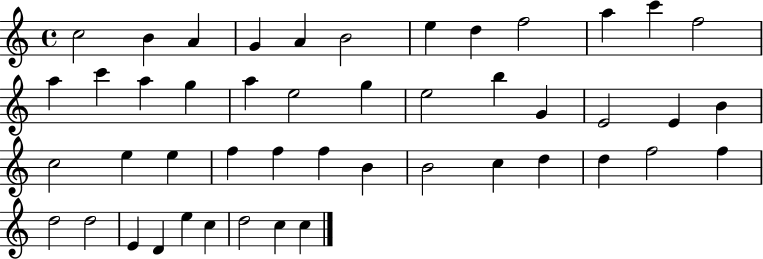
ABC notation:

X:1
T:
M:C
L:1/8
K:C
c4 B2 A2 | G2 A2 B4 | e2 d2 f4 | a2 c'2 f4 |
a2 c'2 a2 g2 | a2 e4 g2 | e4 b2 G2 | E4 E2 B2 |
c4 e2 e2 | f2 f2 f2 B2 | B4 c2 d2 | d2 f4 f2 |
d4 d4 | E2 D2 e2 c2 | d4 c2 c2 |]